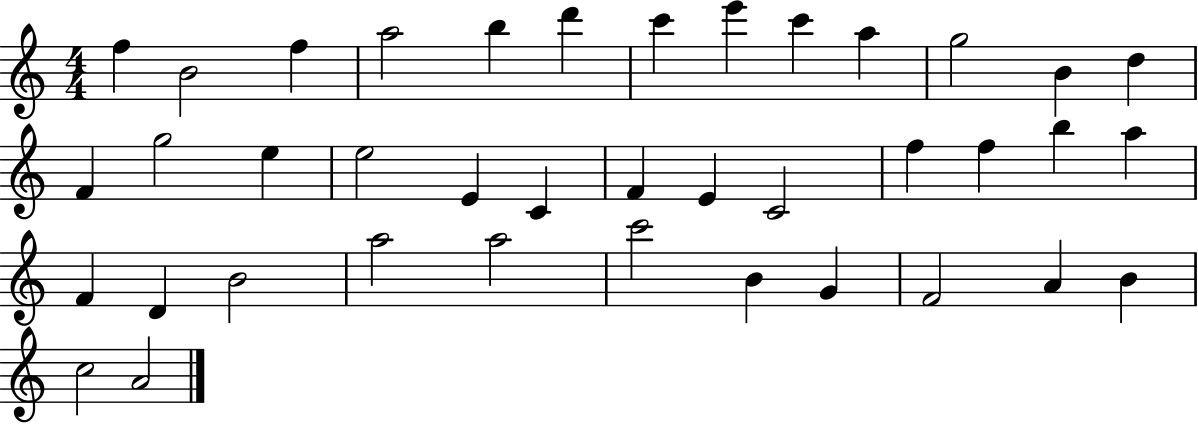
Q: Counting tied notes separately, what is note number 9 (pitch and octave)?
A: C6